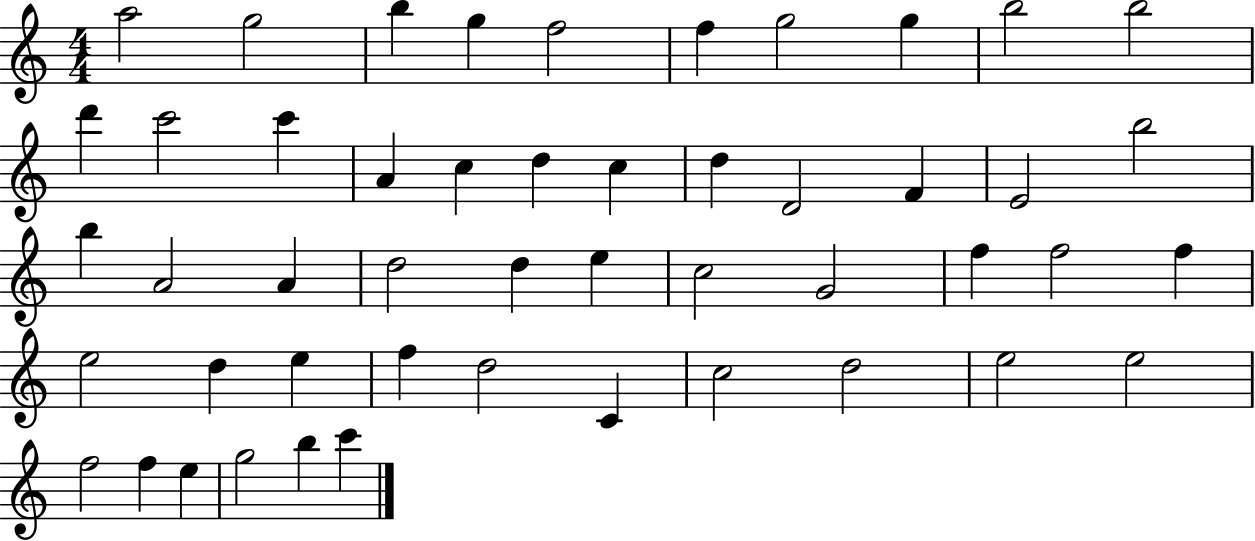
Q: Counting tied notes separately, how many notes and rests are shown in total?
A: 49